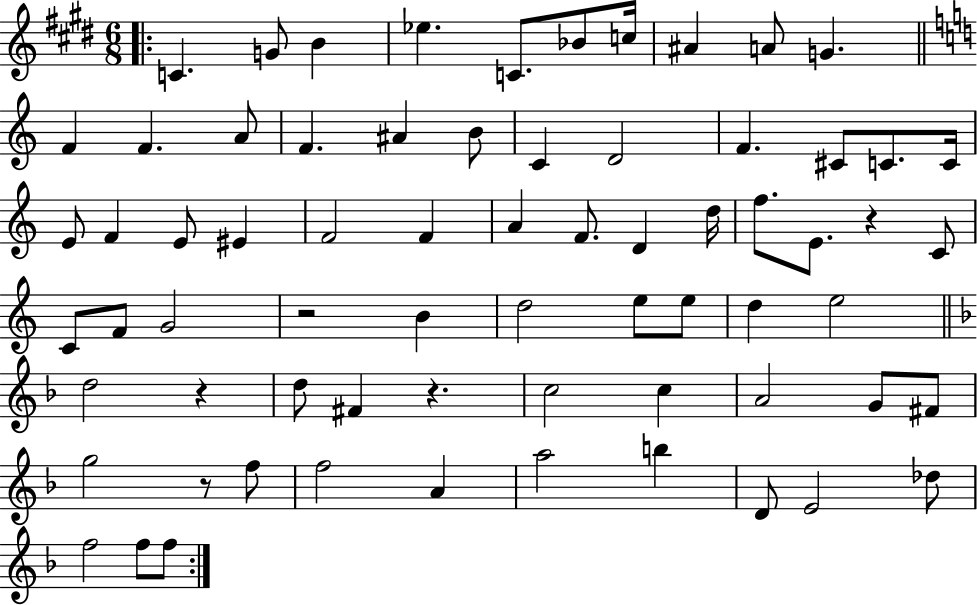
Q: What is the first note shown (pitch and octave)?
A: C4